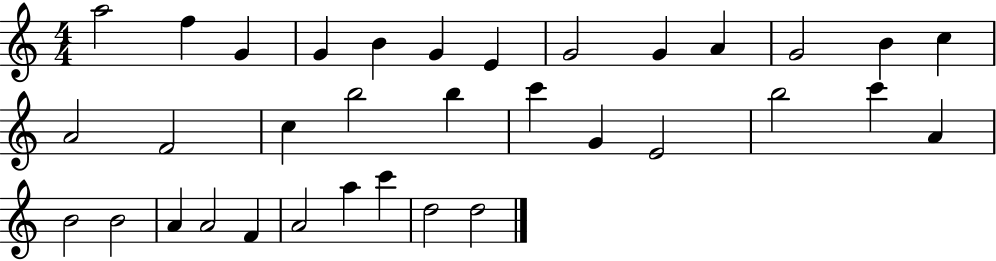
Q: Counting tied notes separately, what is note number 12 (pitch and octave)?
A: B4